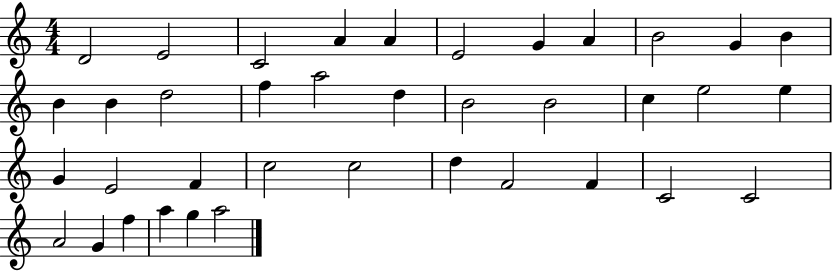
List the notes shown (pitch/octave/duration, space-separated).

D4/h E4/h C4/h A4/q A4/q E4/h G4/q A4/q B4/h G4/q B4/q B4/q B4/q D5/h F5/q A5/h D5/q B4/h B4/h C5/q E5/h E5/q G4/q E4/h F4/q C5/h C5/h D5/q F4/h F4/q C4/h C4/h A4/h G4/q F5/q A5/q G5/q A5/h